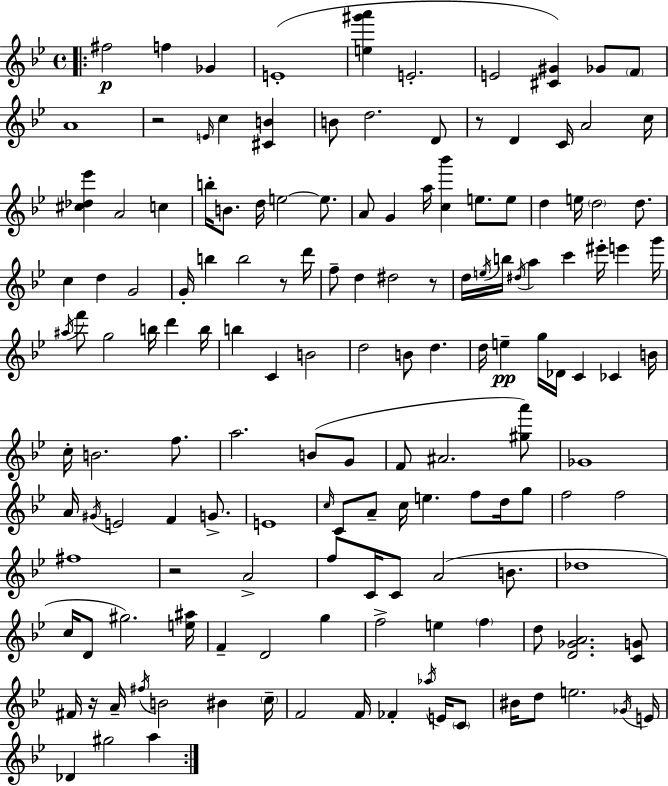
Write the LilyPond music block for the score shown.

{
  \clef treble
  \time 4/4
  \defaultTimeSignature
  \key g \minor
  \repeat volta 2 { \bar ".|:" fis''2\p f''4 ges'4 | e'1-.( | <e'' gis''' a'''>4 e'2.-. | e'2 <cis' gis'>4) ges'8 \parenthesize f'8 | \break a'1 | r2 \grace { e'16 } c''4 <cis' b'>4 | b'8 d''2. d'8 | r8 d'4 c'16 a'2 c''16 | \break <cis'' des'' ees'''>4 a'2 c''4 | b''16-. b'8. d''16 e''2~ e''8. | a'8 g'4 a''16 <c'' bes'''>4 e''8. e''8 | d''4 e''16 \parenthesize d''2 d''8. | \break c''4 d''4 g'2 | g'16-. b''4 b''2 r8 d'''16 | f''8-- d''4 dis''2 r8 | d''16 \acciaccatura { e''16 } b''16 \acciaccatura { dis''16 } a''4 c'''4 eis'''16-. e'''4 g'''16 | \break \acciaccatura { ais''16 } f'''8 g''2 b''16 d'''4 b''16 | b''4 c'4 b'2 | d''2 b'8 d''4. | d''16 e''4--\pp g''16 des'16 c'4 ces'4 b'16 | \break c''16-. b'2. f''8. | a''2. b'8( g'8 | f'8 ais'2. <gis'' a'''>8) | ges'1 | \break a'16 \acciaccatura { gis'16 } e'2 f'4 g'8.-> | e'1 | \grace { c''16 } c'8 a'8-- c''16 e''4. f''8 d''16 g''8 | f''2 f''2 | \break fis''1 | r2 a'2-> | f''8 c'16 c'8 a'2( b'8. | des''1 | \break c''16 d'8 gis''2.) <e'' ais''>16 | f'4-- d'2 g''4 | f''2-> e''4 \parenthesize f''4 | d''8 <d' ges' a'>2. <c' g'>8 | \break fis'16 r16 a'16-- \acciaccatura { fis''16 } b'2 bis'4 \parenthesize c''16-- | f'2 f'16 fes'4-. \acciaccatura { aes''16 } e'16 \parenthesize c'8 | bis'16 d''8 e''2. \acciaccatura { ges'16 } e'16 | des'4 gis''2 a''4 | \break }
}